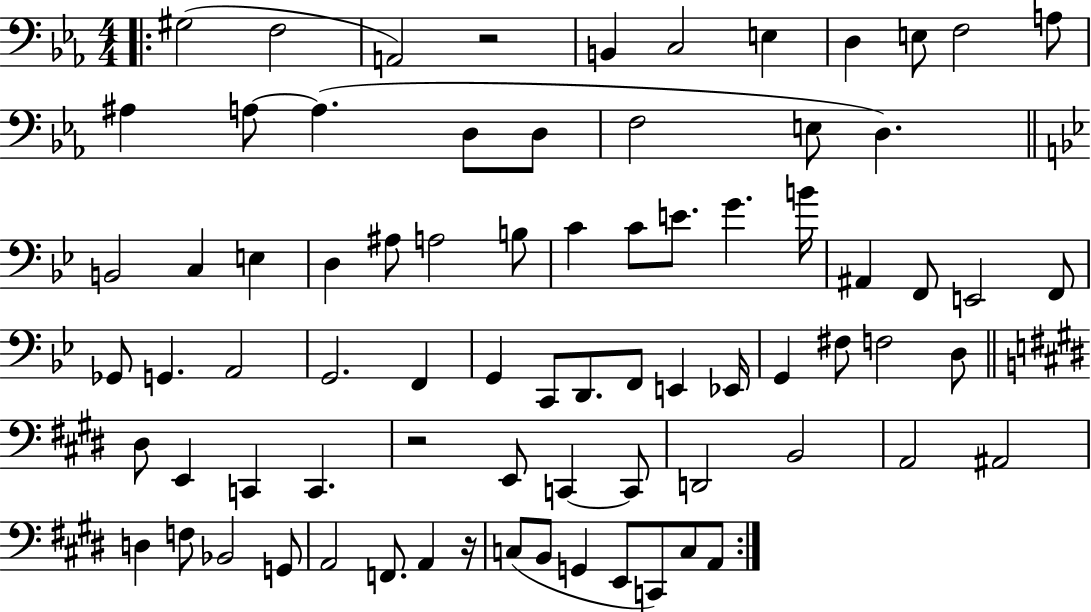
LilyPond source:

{
  \clef bass
  \numericTimeSignature
  \time 4/4
  \key ees \major
  \repeat volta 2 { \bar ".|:" gis2( f2 | a,2) r2 | b,4 c2 e4 | d4 e8 f2 a8 | \break ais4 a8~ a4.( d8 d8 | f2 e8 d4.) | \bar "||" \break \key bes \major b,2 c4 e4 | d4 ais8 a2 b8 | c'4 c'8 e'8. g'4. b'16 | ais,4 f,8 e,2 f,8 | \break ges,8 g,4. a,2 | g,2. f,4 | g,4 c,8 d,8. f,8 e,4 ees,16 | g,4 fis8 f2 d8 | \break \bar "||" \break \key e \major dis8 e,4 c,4 c,4. | r2 e,8 c,4~ c,8 | d,2 b,2 | a,2 ais,2 | \break d4 f8 bes,2 g,8 | a,2 f,8. a,4 r16 | c8( b,8 g,4 e,8 c,8) c8 a,8 | }
}